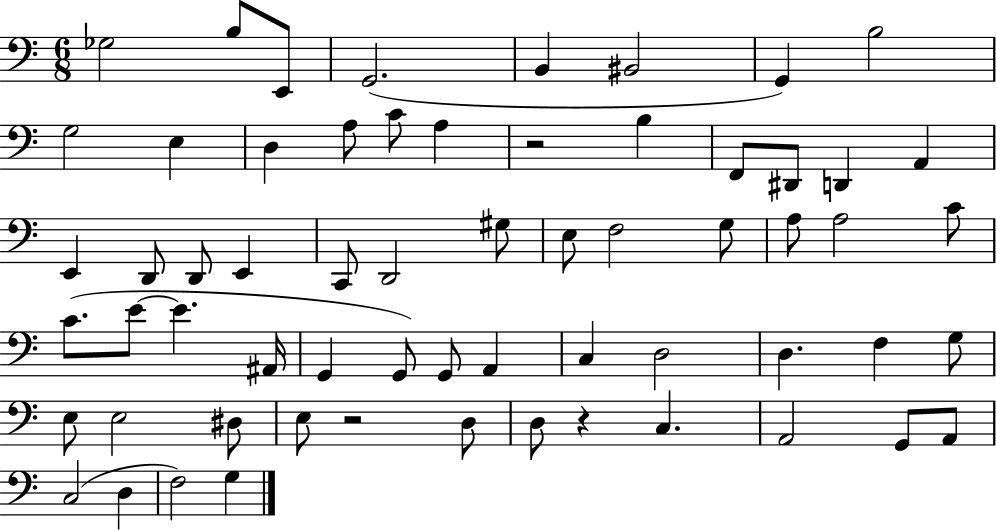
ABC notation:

X:1
T:
M:6/8
L:1/8
K:C clef=bass
_G,4 B, E,, | (G,,6 | B,,2 ^B,,4 | G,,2) B,4 |
G,4 E,2 | D,2 A, C A,2 | z4 B,2 | F,, ^D,, =D,,2 A,,2 |
E,,2 D,, D,, E,,2 | C,, D,,4 ^G, | E, F,4 G, | A, A,4 C |
(C3/2 E- E3 ^A,,/2 | G,,2 G,,) G,, A,,2 | C,2 D,4 | D,3 F,2 G, |
E, E,4 ^D, | E, z4 D, | D, z2 C,3 | A,,4 G,, A,, |
(C,4 D,2 | F,4) G,2 |]